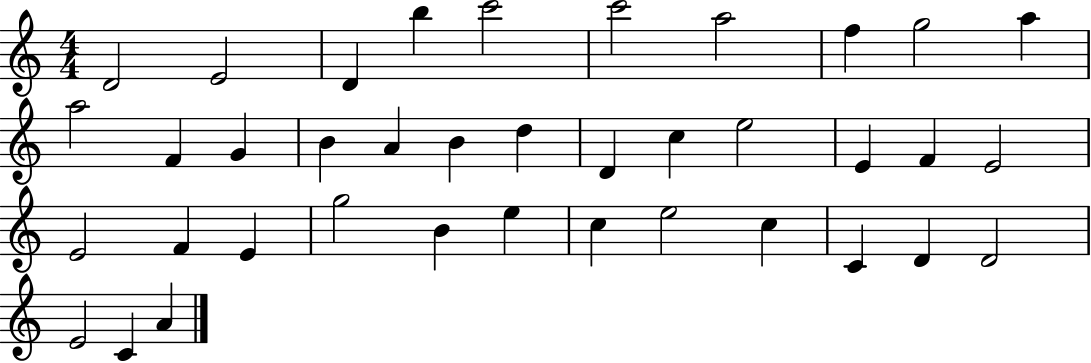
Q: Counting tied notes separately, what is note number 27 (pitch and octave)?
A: G5